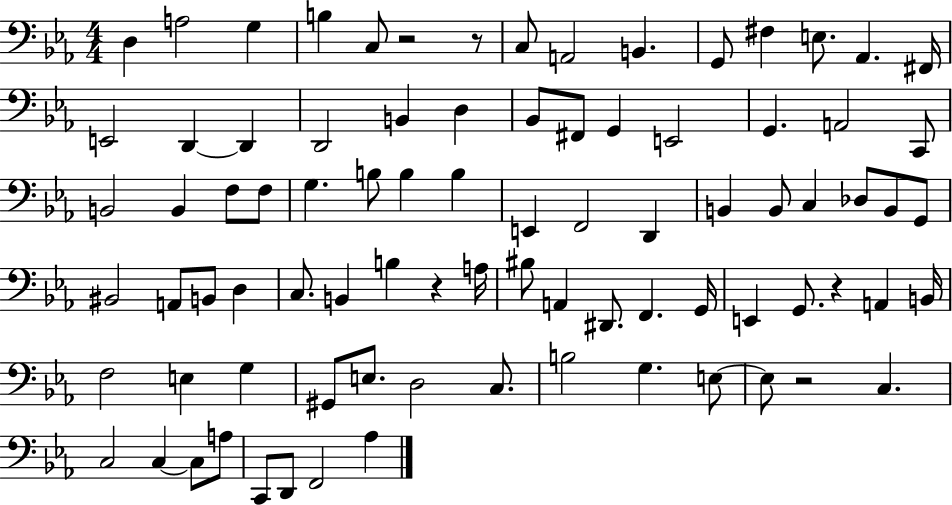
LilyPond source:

{
  \clef bass
  \numericTimeSignature
  \time 4/4
  \key ees \major
  d4 a2 g4 | b4 c8 r2 r8 | c8 a,2 b,4. | g,8 fis4 e8. aes,4. fis,16 | \break e,2 d,4~ d,4 | d,2 b,4 d4 | bes,8 fis,8 g,4 e,2 | g,4. a,2 c,8 | \break b,2 b,4 f8 f8 | g4. b8 b4 b4 | e,4 f,2 d,4 | b,4 b,8 c4 des8 b,8 g,8 | \break bis,2 a,8 b,8 d4 | c8. b,4 b4 r4 a16 | bis8 a,4 dis,8. f,4. g,16 | e,4 g,8. r4 a,4 b,16 | \break f2 e4 g4 | gis,8 e8. d2 c8. | b2 g4. e8~ | e8 r2 c4. | \break c2 c4~ c8 a8 | c,8 d,8 f,2 aes4 | \bar "|."
}